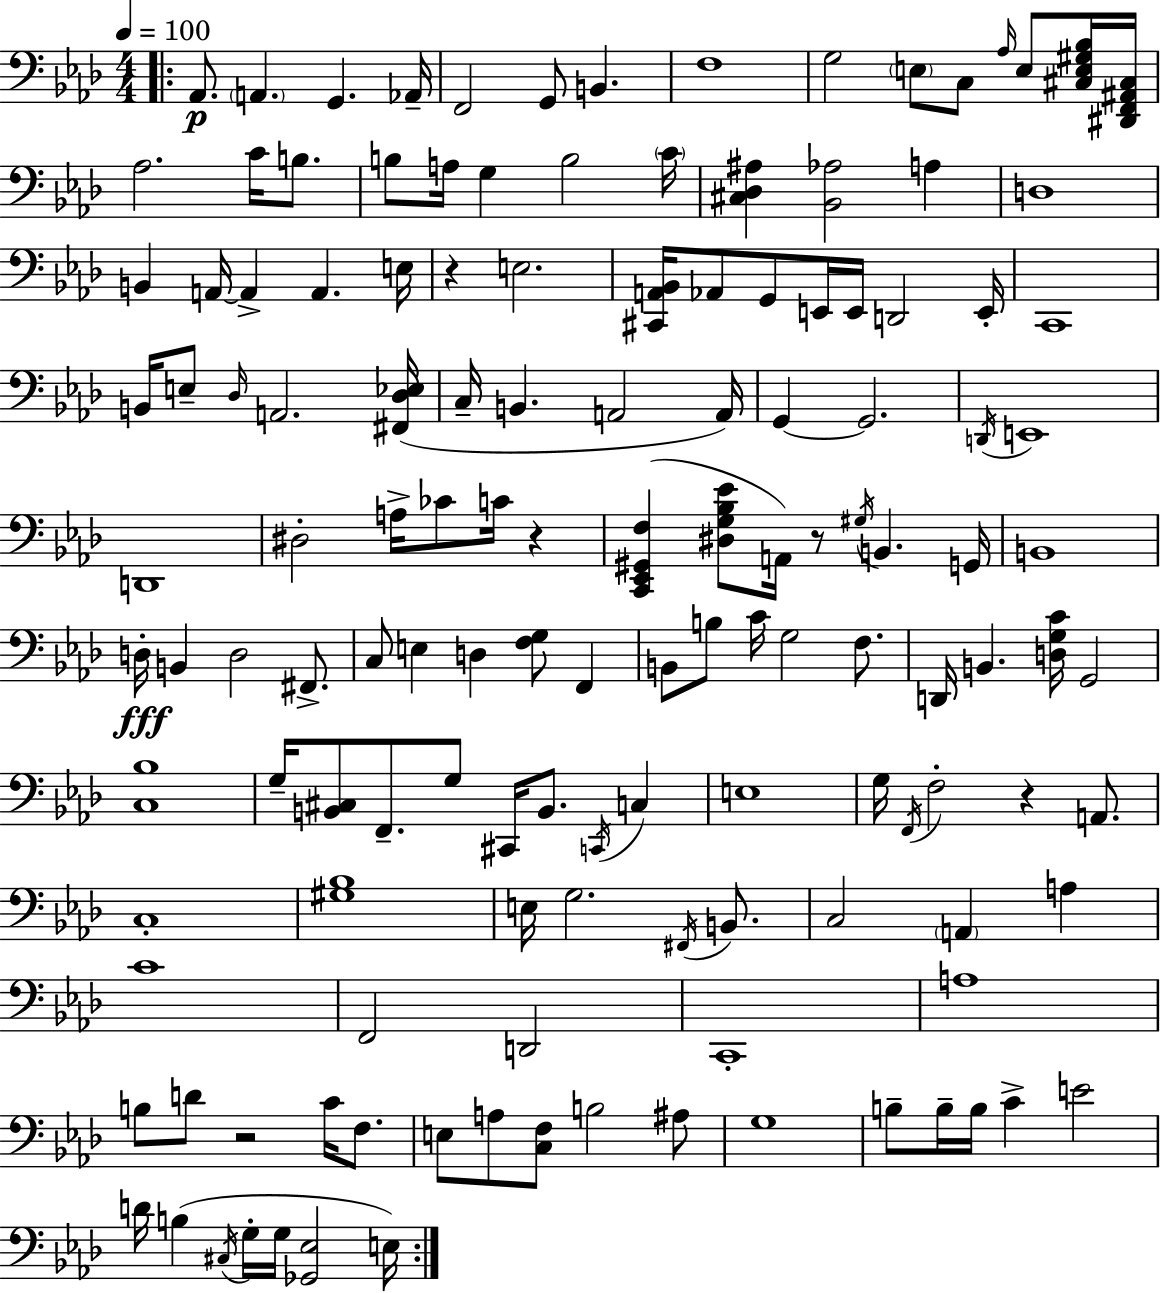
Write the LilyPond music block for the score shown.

{
  \clef bass
  \numericTimeSignature
  \time 4/4
  \key f \minor
  \tempo 4 = 100
  \repeat volta 2 { \bar ".|:" aes,8.\p \parenthesize a,4. g,4. aes,16-- | f,2 g,8 b,4. | f1 | g2 \parenthesize e8 c8 \grace { aes16 } e8 <cis e gis bes>16 <dis, f, ais, cis>16 | \break aes2. c'16 b8. | b8 a16 g4 b2 \parenthesize c'16 | <cis des ais>4 <bes, aes>2 a4 | d1 | \break b,4 a,16~ a,4-> a,4. e16 | r4 e2. | <cis, a, bes,>16 aes,8 g,8 e,16 e,16 d,2 e,16-. | c,1 | \break b,16 e8-- \grace { des16 } a,2. <fis, des ees>16( | c16-- b,4. a,2 a,16) | g,4~ g,2. | \acciaccatura { d,16 } e,1 | \break d,1 | dis2-. a16-> ces'8 c'16 r4 | <c, ees, gis, f>4( <dis g bes ees'>8 a,16) r8 \acciaccatura { gis16 } b,4. g,16 | b,1 | \break d16-.\fff b,4 d2 fis,8.-> | c8 e4 d4 <f g>8 f,4 | b,8 b8 c'16 g2 f8. | d,16 b,4. <d g c'>16 g,2 | \break <c bes>1 | g16-- <b, cis>8 f,8.-- g8 cis,16 b,8. \acciaccatura { c,16 } c4 | e1 | g16 \acciaccatura { f,16 } f2-. r4 a,8. | \break c1-. | <gis bes>1 | e16 g2. \acciaccatura { fis,16 } b,8. | c2 \parenthesize a,4 a4 | \break c'1 | f,2 d,2 | c,1-. | a1 | \break b8 d'8 r2 c'16 f8. | e8 a8 <c f>8 b2 ais8 | g1 | b8-- b16-- b16 c'4-> e'2 | \break d'16 b4( \acciaccatura { cis16 } g16-. g16 <ges, ees>2 e16) | }
}